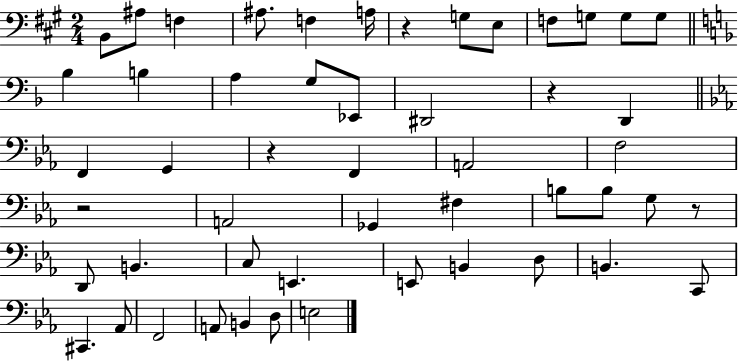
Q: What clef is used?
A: bass